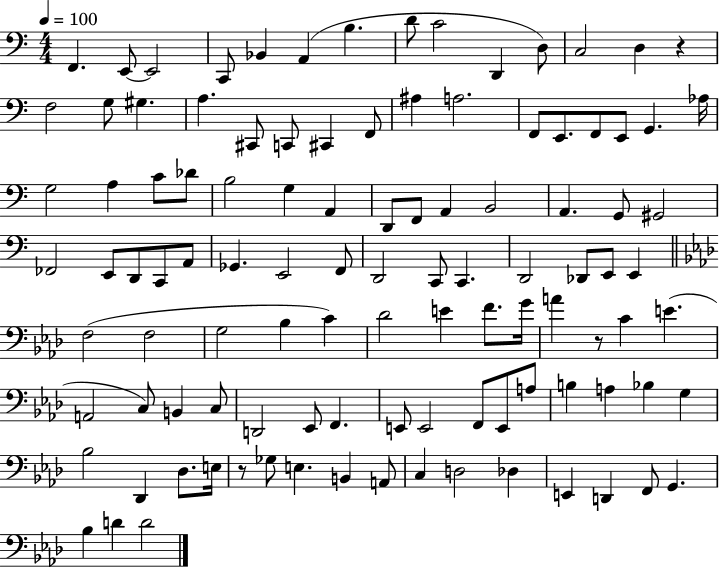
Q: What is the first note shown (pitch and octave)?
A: F2